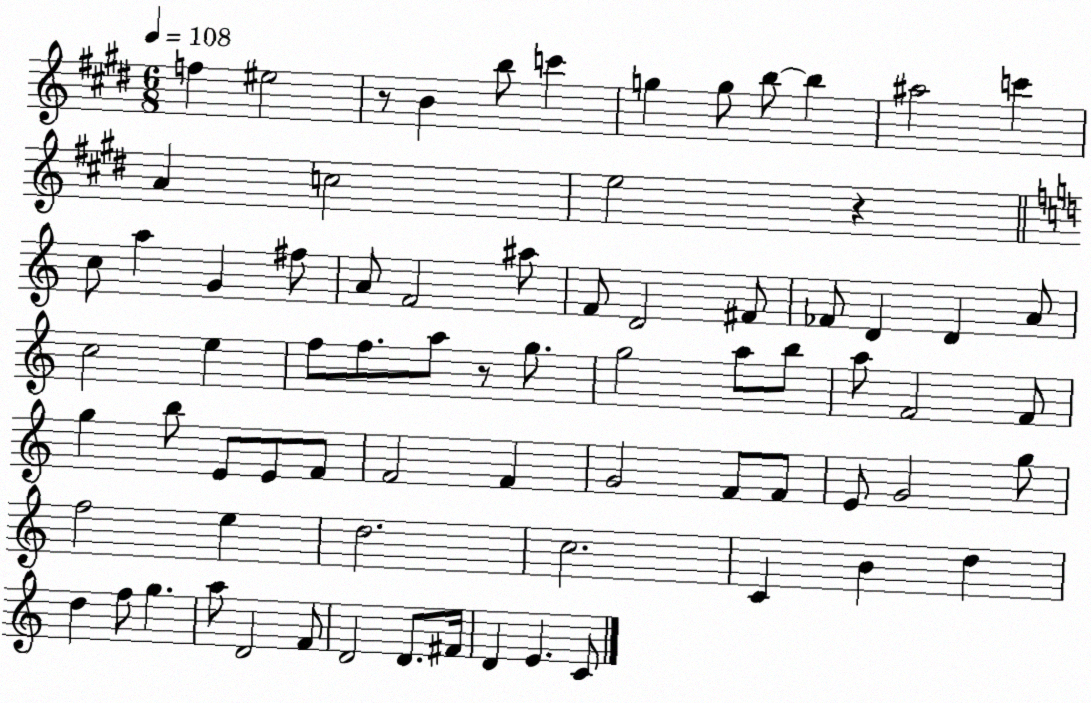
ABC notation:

X:1
T:
M:6/8
L:1/8
Q:1/4=108
K:E
=f2 ^e4 | z B2 b =c'2 | =g2 =g b- b2 | ^a4 =c'2 |
A2 =c4 | e4 z2 ||
K:C
c a2 G2 ^f | A F4 ^a | F D4 ^F | _F D2 D2 A |
c4 e2 | f f3/2 a z g3/2 | g4 a b | a F4 F |
g2 b E E F | F4 F2 | G4 F F | E G4 g |
f4 e2 | d6 | c6 | C2 B2 d2 |
d2 f g3 | a D4 F | D4 D3/2 ^F/2 | D2 E3 C |]